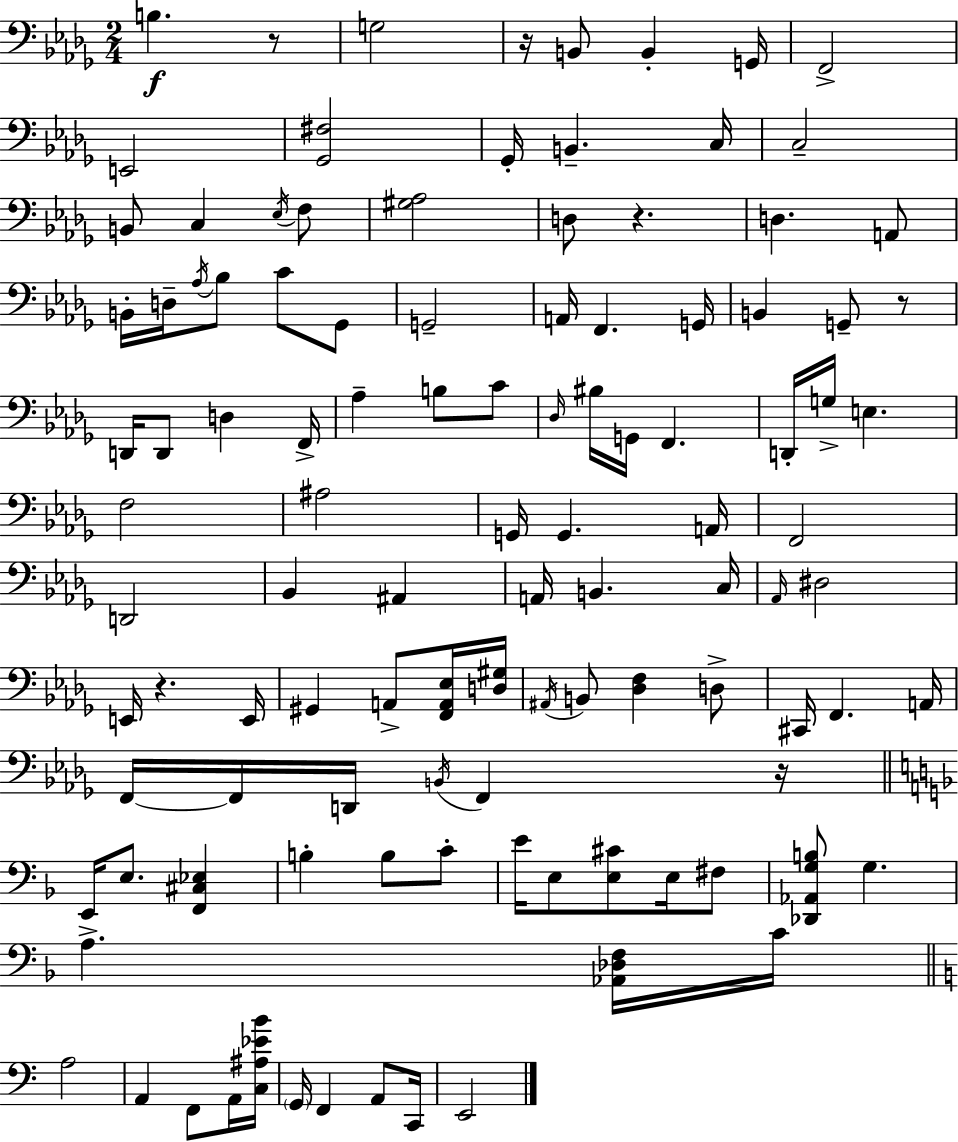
X:1
T:
M:2/4
L:1/8
K:Bbm clef=bass
!f!=B,3 z | =G,4 | z/2 =B,, .=B,,2 =G,,/2 | !accent!F,,4 |
=E,,4 | [G,,^F,]4 | .G,,/2 !tenuto!=B,,3 C,/2 | !tenuto!C,4 |
=B,, C,2 {/E,/2} F, | [^G,A,]4 | =D, z3 | =D,3 =A,, |
.=B,,/2 !tenuto!=D,/2 {/A,/2} _B, C G,, | !tenuto!=G,,4 | =A,,/2 F,,3 =G,,/2 | =B,,2 !tenuto!=G,, z |
=D,,/2 =D,, =D,2 !accent!F,,/2 | !tenuto!A,2 =B, C | {D,/2} ^B,/2 =G,,/2 F,,3 | .=D,,/2 !accent!=G,/2 =E,3 |
F,4 | ^A,4 | =G,,/2 =G,,3 =A,,/2 | F,,4 |
=D,,4 | B,,2 ^A,,2 | =A,,/2 =B,,3 C,/2 | {A,,/2} ^D,4 |
=E,,/2 z3 =E,,/2 | ^G,,2 !accent!=A,, [F,,=A,,E,]/2 [=D,^G,]/2 | {/^A,,/2} =B,, [D,F,]2 !accent!=D, | ^C,,/2 F,,3 =A,,/2 |
F,,/2- F,,/2 =D,,/2 {/=B,,/2} F,,2 z/2 ||
K:Dm clef=bass
E,,/2 E,3/2 [F,,^C,_E,]2 | .=B,2 =B, .C | E/2 E, [E,^C] E,/2 ^F, | [_D,,_A,,G,=B,] G,3 |
!accent!A,3 [_A,,_D,F,]/2 C/2 ||
K:C clef=bass
A,4 | A,,2 F,, A,,/2 [C,^A,_EB]/2 | G,,/2 F,,2 A,, C,,/2 | E,,4 |]